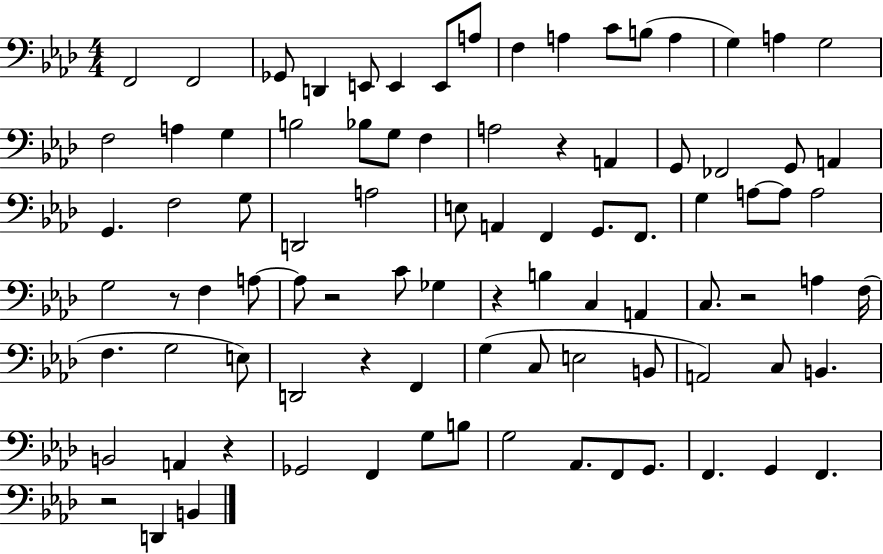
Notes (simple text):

F2/h F2/h Gb2/e D2/q E2/e E2/q E2/e A3/e F3/q A3/q C4/e B3/e A3/q G3/q A3/q G3/h F3/h A3/q G3/q B3/h Bb3/e G3/e F3/q A3/h R/q A2/q G2/e Fb2/h G2/e A2/q G2/q. F3/h G3/e D2/h A3/h E3/e A2/q F2/q G2/e. F2/e. G3/q A3/e A3/e A3/h G3/h R/e F3/q A3/e A3/e R/h C4/e Gb3/q R/q B3/q C3/q A2/q C3/e. R/h A3/q F3/s F3/q. G3/h E3/e D2/h R/q F2/q G3/q C3/e E3/h B2/e A2/h C3/e B2/q. B2/h A2/q R/q Gb2/h F2/q G3/e B3/e G3/h Ab2/e. F2/e G2/e. F2/q. G2/q F2/q. R/h D2/q B2/q